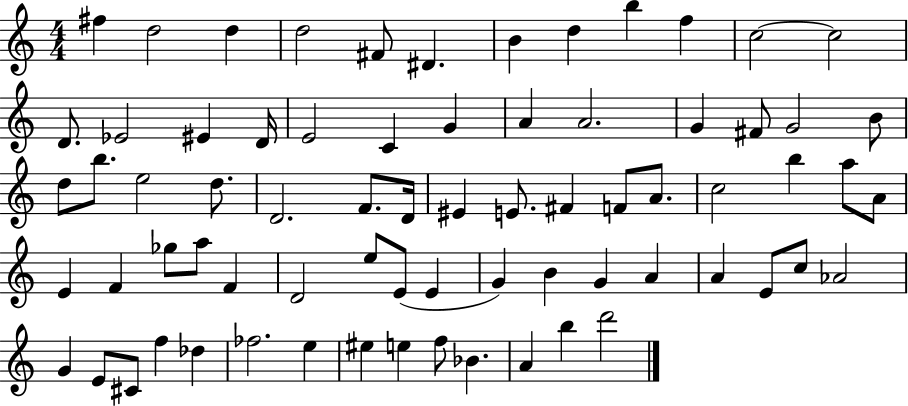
F#5/q D5/h D5/q D5/h F#4/e D#4/q. B4/q D5/q B5/q F5/q C5/h C5/h D4/e. Eb4/h E#4/q D4/s E4/h C4/q G4/q A4/q A4/h. G4/q F#4/e G4/h B4/e D5/e B5/e. E5/h D5/e. D4/h. F4/e. D4/s E#4/q E4/e. F#4/q F4/e A4/e. C5/h B5/q A5/e A4/e E4/q F4/q Gb5/e A5/e F4/q D4/h E5/e E4/e E4/q G4/q B4/q G4/q A4/q A4/q E4/e C5/e Ab4/h G4/q E4/e C#4/e F5/q Db5/q Fb5/h. E5/q E#5/q E5/q F5/e Bb4/q. A4/q B5/q D6/h